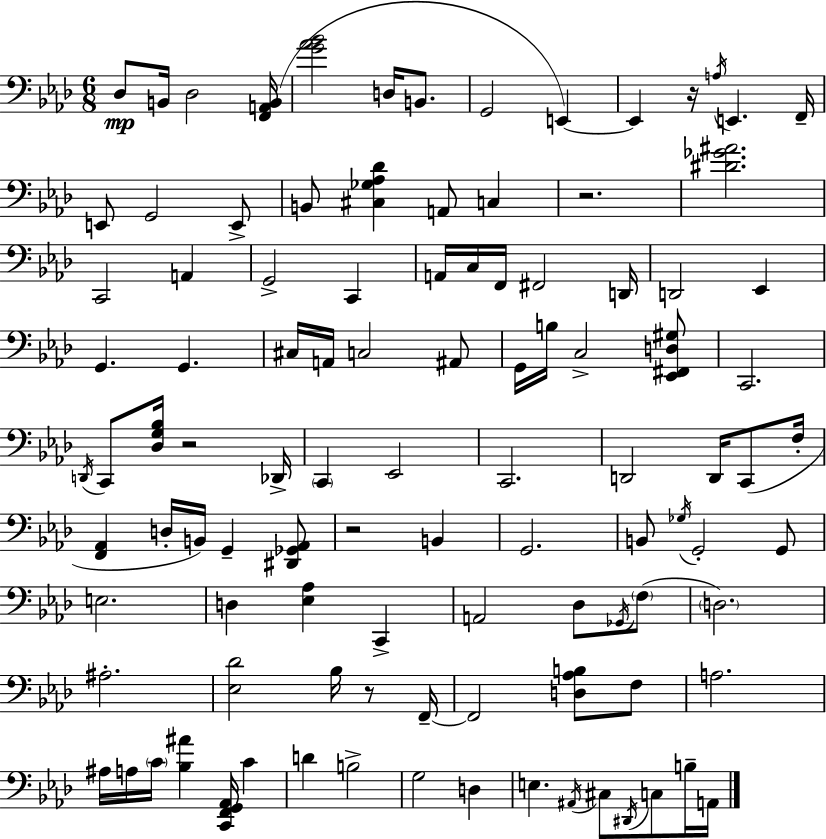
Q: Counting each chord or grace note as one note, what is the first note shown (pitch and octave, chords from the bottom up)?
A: Db3